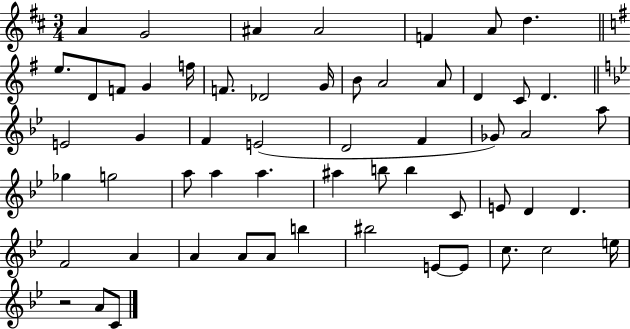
{
  \clef treble
  \numericTimeSignature
  \time 3/4
  \key d \major
  a'4 g'2 | ais'4 ais'2 | f'4 a'8 d''4. | \bar "||" \break \key g \major e''8. d'8 f'8 g'4 f''16 | f'8. des'2 g'16 | b'8 a'2 a'8 | d'4 c'8 d'4. | \break \bar "||" \break \key bes \major e'2 g'4 | f'4 e'2( | d'2 f'4 | ges'8) a'2 a''8 | \break ges''4 g''2 | a''8 a''4 a''4. | ais''4 b''8 b''4 c'8 | e'8 d'4 d'4. | \break f'2 a'4 | a'4 a'8 a'8 b''4 | bis''2 e'8~ e'8 | c''8. c''2 e''16 | \break r2 a'8 c'8 | \bar "|."
}